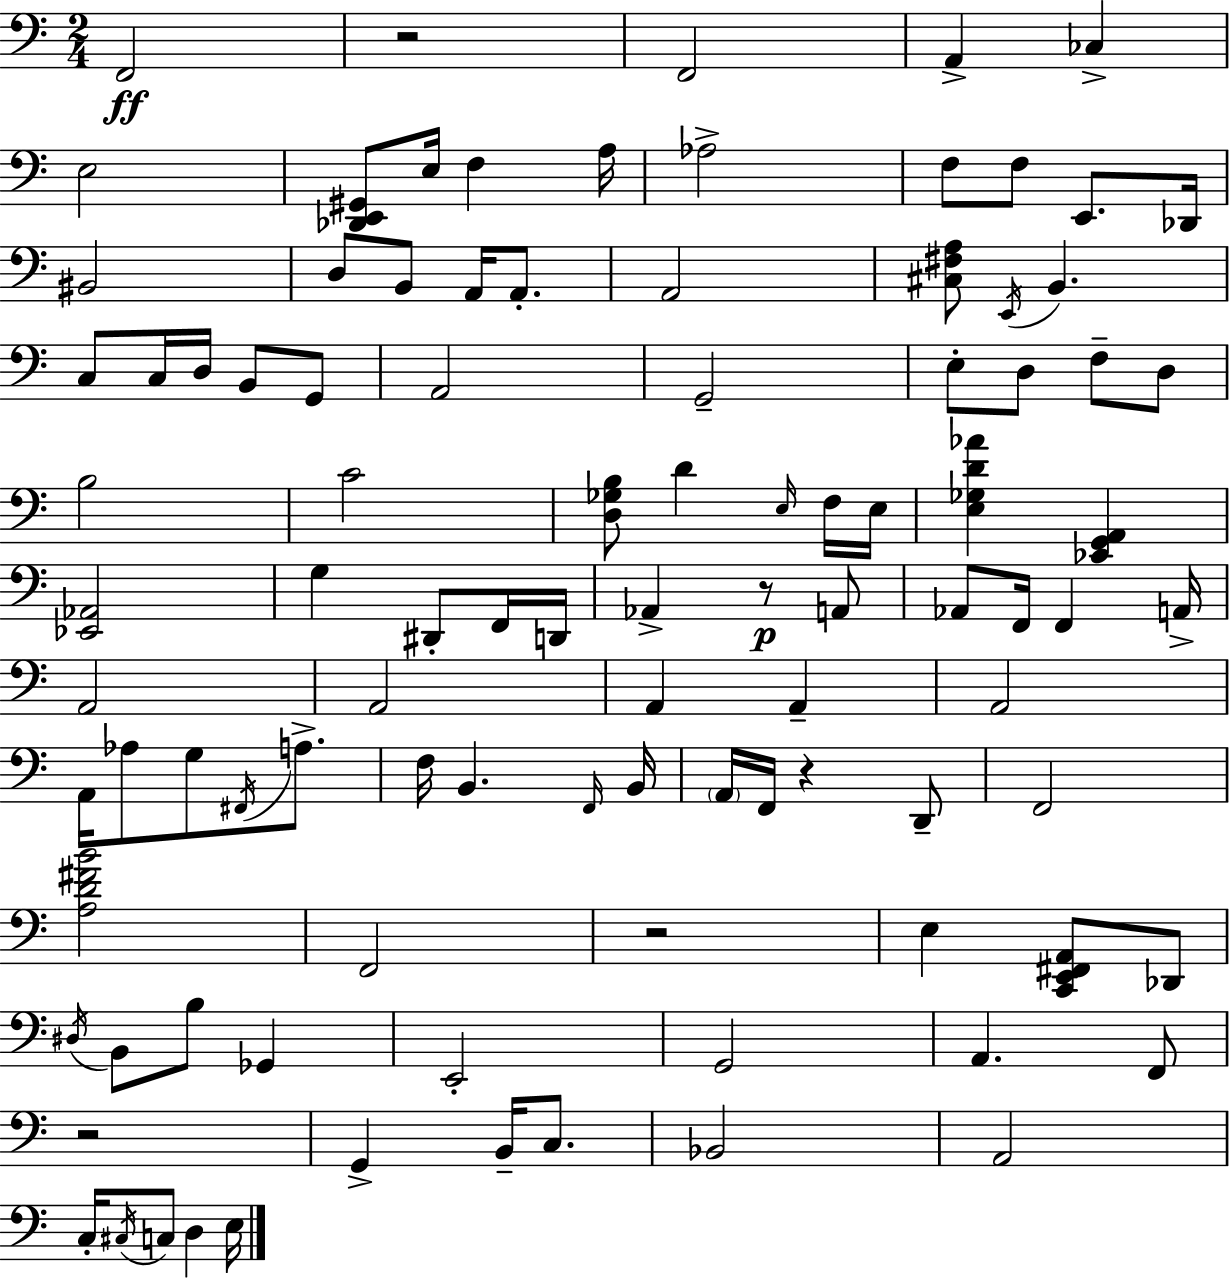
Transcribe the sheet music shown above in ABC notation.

X:1
T:
M:2/4
L:1/8
K:Am clef=bass
!ff!F,,4 | z4 | F,,4 | !accent!A,,2 !accent!_C,2 |
E,4 | [_D,,E,,^G,,] E,/2 F,2 A,/2 | !accent!_A,4 | F, F, E,,3/2 _D,,/2 |
^B,,4 | D, B,, A,,/2 .A,,3/2 | A,,4 | [^C,^F,A,] {/E,,/2} B,,3 |
C, C,/2 D,/2 B,, G,, | A,,4 | !tenuto!G,,4 | .E, D, !tenuto!F, D, |
B,4 | C4 | [D,_G,B,] D2 {E,/2} F,/2 E,/2 | [E,_G,D_A]2 [_E,,=G,,=A,,]2 |
[_E,,_A,,]4 | G,2 .^D,, F,,/2 =D,,/2 | !accent!_A,,2 !p!z =A,, | _A,, F,,/2 F,,2 !accent!=A,,/2 |
A,,4 | A,,4 | A,,2 !tenuto!A,,2 | A,,4 |
A,,/2 _A, G, {/^F,,/2} !accent!=A,3/2 | F,/2 B,,3 {F,,/2} B,,/2 | A,,/2 F,,/2 z2 !tenuto!D,, | F,,4 |
[A,D^FB]4 | F,,4 | z4 | E,2 [C,,E,,^F,,A,,] _D,, |
{/^D,/2} B,, B, _G,,2 | .E,,4 | G,,4 | A,,3 F,, |
z4 | !accent!G,,2 !tenuto!B,,/2 C,3/2 | _B,,4 | A,,4 |
.C,/2 {/^C,/2} =C, D,2 E,/2 |]